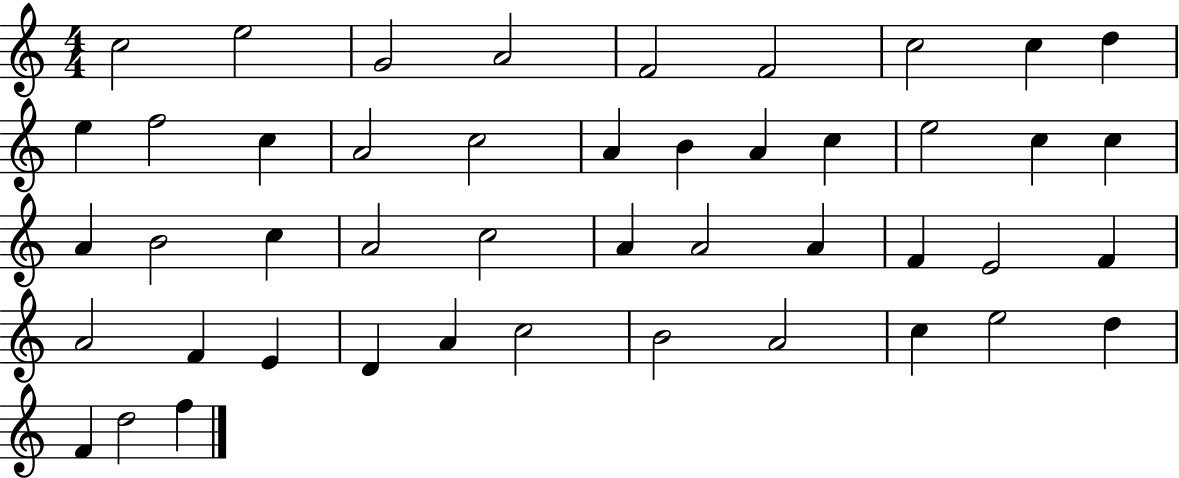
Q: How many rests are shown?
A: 0